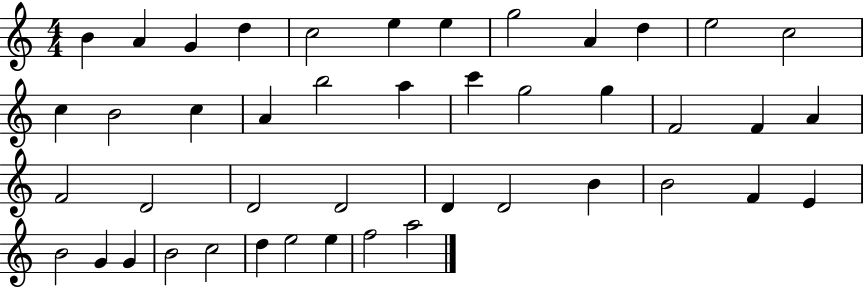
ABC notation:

X:1
T:
M:4/4
L:1/8
K:C
B2 A2 G2 d2 | c4 e2 e2 | g4 A2 d2 | e4 c4 |
c2 B4 c2 | A2 b4 a2 | c'2 g4 g2 | F4 F2 A2 |
F4 D4 | D4 D4 | D2 D4 B2 | B4 F2 E2 |
B4 G2 G2 | B4 c4 | d2 e4 e2 | f4 a4 |]